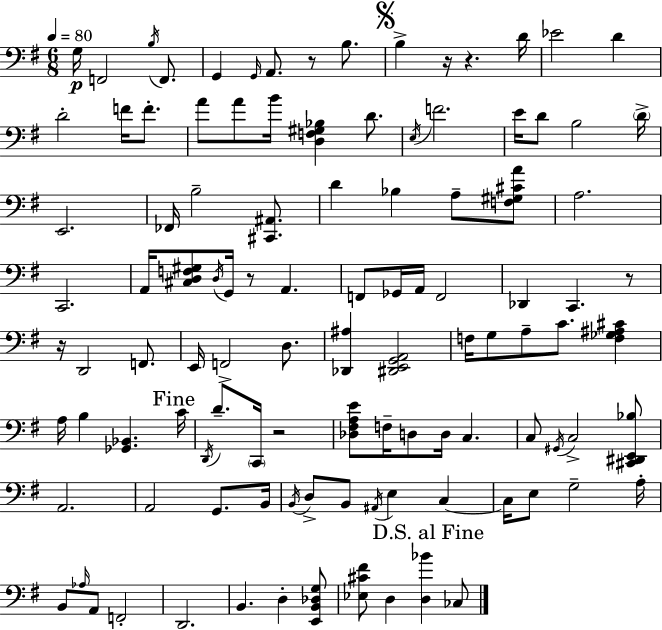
G3/s F2/h {B3/s} F2/e. G2/q {G2/s} A2/e. R/e B3/e. B3/q R/s R/q. D4/s Eb4/h D4/q D4/h F4/s F4/e. A4/e A4/e B4/s [D3,F3,G#3,Bb3]/q D4/e. {E3/s} F4/h. E4/s D4/e B3/h D4/s E2/h. Fb2/s B3/h [C#2,A#2]/e. D4/q Bb3/q A3/e [F3,G#3,C#4,A4]/e A3/h. C2/h. A2/s [C#3,D3,F3,G#3]/e {D3/s} G2/s R/e A2/q. F2/e Gb2/s A2/s F2/h Db2/q C2/q. R/e R/s D2/h F2/e. E2/s F2/h D3/e. [Db2,A#3]/q [D#2,E2,G2,A2]/h F3/s G3/e A3/e C4/e. [F3,Gb3,A#3,C#4]/q A3/s B3/q [Gb2,Bb2]/q. C4/s {D2/s} D4/e. C2/s R/h [Db3,F#3,A3,E4]/e F3/s D3/e D3/s C3/q. C3/e {G#2/s} C3/h [C#2,D#2,E2,Bb3]/e A2/h. A2/h G2/e. B2/s {B2/s} D3/e B2/e {A#2/s} E3/q C3/q C3/s E3/e G3/h A3/s B2/e {Ab3/s} A2/e F2/h D2/h. B2/q. D3/q [E2,B2,Db3,G3]/e [Eb3,C#4,F#4]/e D3/q [D3,Bb4]/q Cb3/e